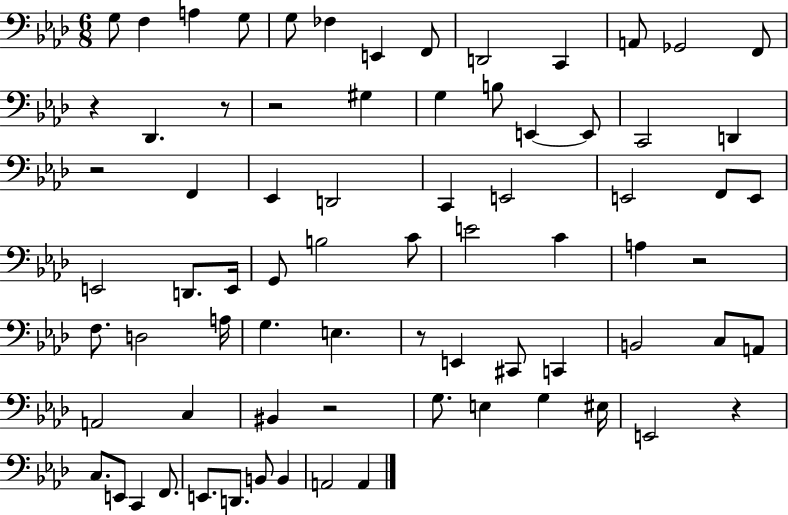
{
  \clef bass
  \numericTimeSignature
  \time 6/8
  \key aes \major
  g8 f4 a4 g8 | g8 fes4 e,4 f,8 | d,2 c,4 | a,8 ges,2 f,8 | \break r4 des,4. r8 | r2 gis4 | g4 b8 e,4~ e,8 | c,2 d,4 | \break r2 f,4 | ees,4 d,2 | c,4 e,2 | e,2 f,8 e,8 | \break e,2 d,8. e,16 | g,8 b2 c'8 | e'2 c'4 | a4 r2 | \break f8. d2 a16 | g4. e4. | r8 e,4 cis,8 c,4 | b,2 c8 a,8 | \break a,2 c4 | bis,4 r2 | g8. e4 g4 eis16 | e,2 r4 | \break c8. e,8 c,4 f,8. | e,8. d,8. b,8 b,4 | a,2 a,4 | \bar "|."
}